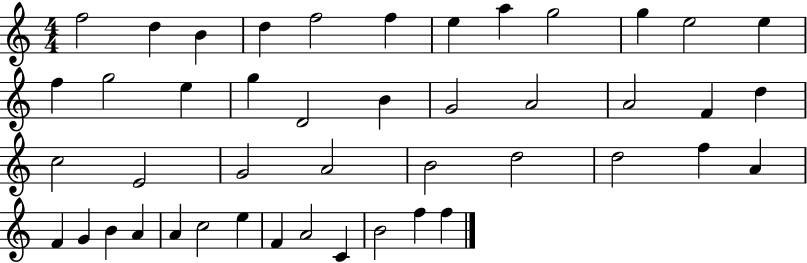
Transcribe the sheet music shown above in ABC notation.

X:1
T:
M:4/4
L:1/8
K:C
f4 d2 B2 | d2 f4 f2 | e2 a2 g4 | g2 e4 e2 |
f2 g4 e2 | g2 D4 B2 | G4 A4 | A4 F2 d2 |
c4 E4 | G4 A4 | B4 d4 | d4 f2 A2 |
F2 G2 B2 A2 | A2 c4 e2 | F2 A4 C2 | B4 f2 f2 |]